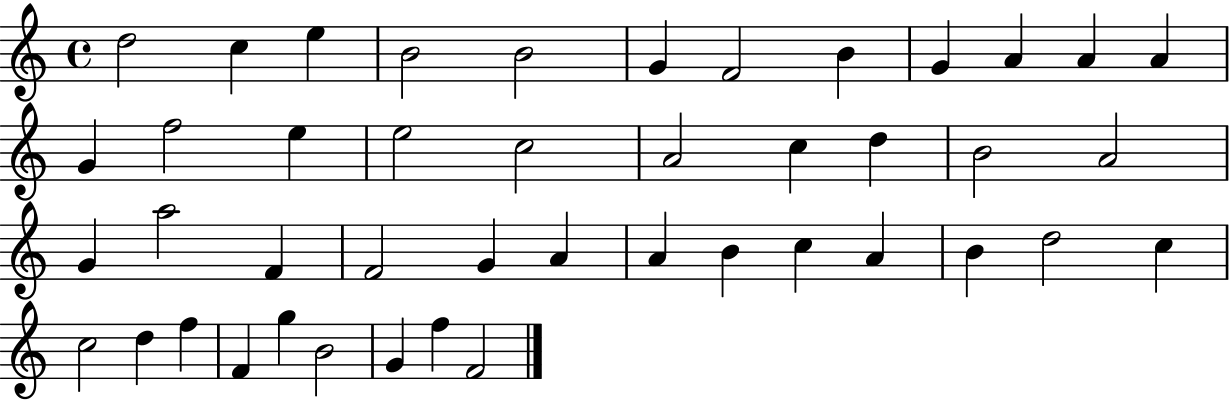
X:1
T:
M:C
L:1/8
K:C
d4 c2 e2 | B4 B4 | G2 F4 B2 | G2 A2 A2 A2 |
G2 f4 e2 | e4 c4 | A4 c2 d2 | B4 A4 |
G2 a4 F2 | F4 G2 A2 | A2 B2 c2 A2 | B2 d4 c2 |
c4 d2 f2 | F2 g2 B4 | G2 f2 F4 |]